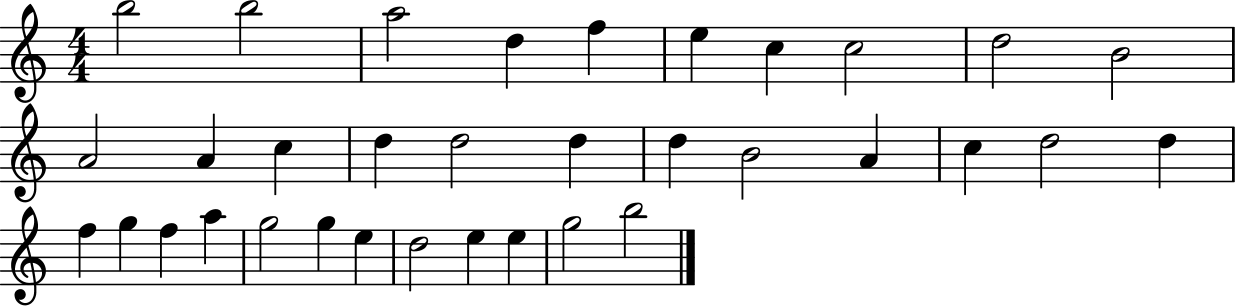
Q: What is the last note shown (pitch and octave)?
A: B5